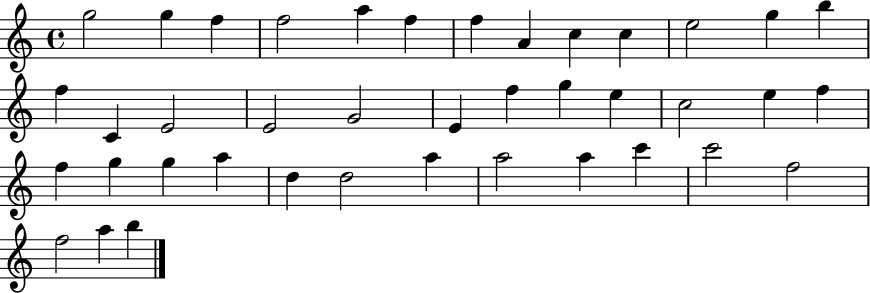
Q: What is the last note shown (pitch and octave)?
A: B5